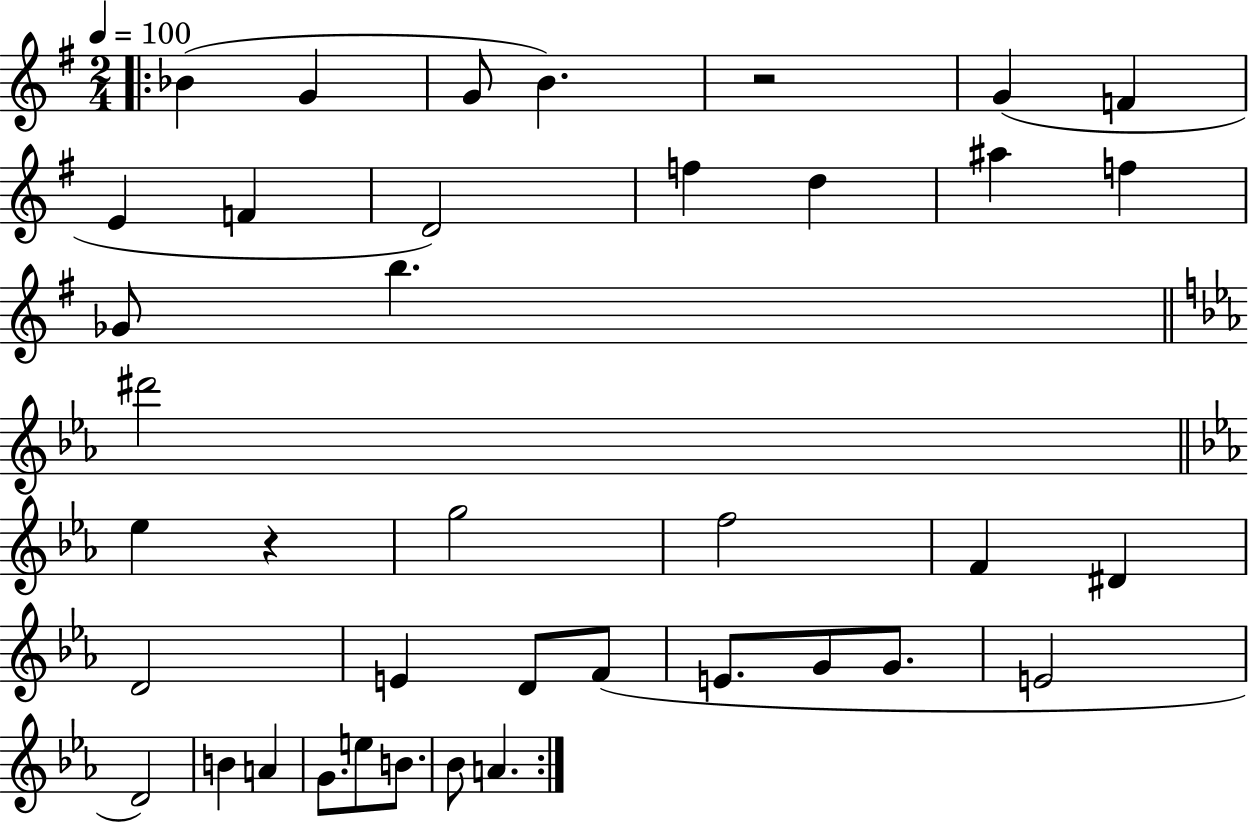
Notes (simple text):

Bb4/q G4/q G4/e B4/q. R/h G4/q F4/q E4/q F4/q D4/h F5/q D5/q A#5/q F5/q Gb4/e B5/q. D#6/h Eb5/q R/q G5/h F5/h F4/q D#4/q D4/h E4/q D4/e F4/e E4/e. G4/e G4/e. E4/h D4/h B4/q A4/q G4/e. E5/e B4/e. Bb4/e A4/q.